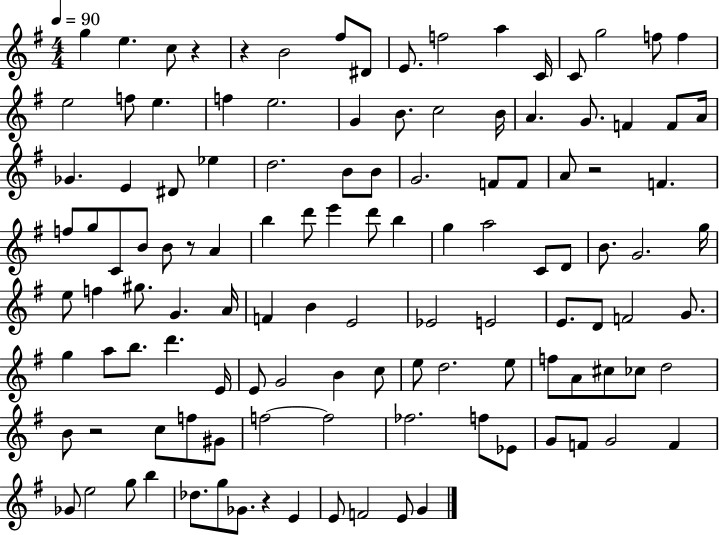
{
  \clef treble
  \numericTimeSignature
  \time 4/4
  \key g \major
  \tempo 4 = 90
  g''4 e''4. c''8 r4 | r4 b'2 fis''8 dis'8 | e'8. f''2 a''4 c'16 | c'8 g''2 f''8 f''4 | \break e''2 f''8 e''4. | f''4 e''2. | g'4 b'8. c''2 b'16 | a'4. g'8. f'4 f'8 a'16 | \break ges'4. e'4 dis'8 ees''4 | d''2. b'8 b'8 | g'2. f'8 f'8 | a'8 r2 f'4. | \break f''8 g''8 c'8 b'8 b'8 r8 a'4 | b''4 d'''8 e'''4 d'''8 b''4 | g''4 a''2 c'8 d'8 | b'8. g'2. g''16 | \break e''8 f''4 gis''8. g'4. a'16 | f'4 b'4 e'2 | ees'2 e'2 | e'8. d'8 f'2 g'8. | \break g''4 a''8 b''8. d'''4. e'16 | e'8 g'2 b'4 c''8 | e''8 d''2. e''8 | f''8 a'8 cis''8 ces''8 d''2 | \break b'8 r2 c''8 f''8 gis'8 | f''2~ f''2 | fes''2. f''8 ees'8 | g'8 f'8 g'2 f'4 | \break ges'8 e''2 g''8 b''4 | des''8. g''8 ges'8. r4 e'4 | e'8 f'2 e'8 g'4 | \bar "|."
}